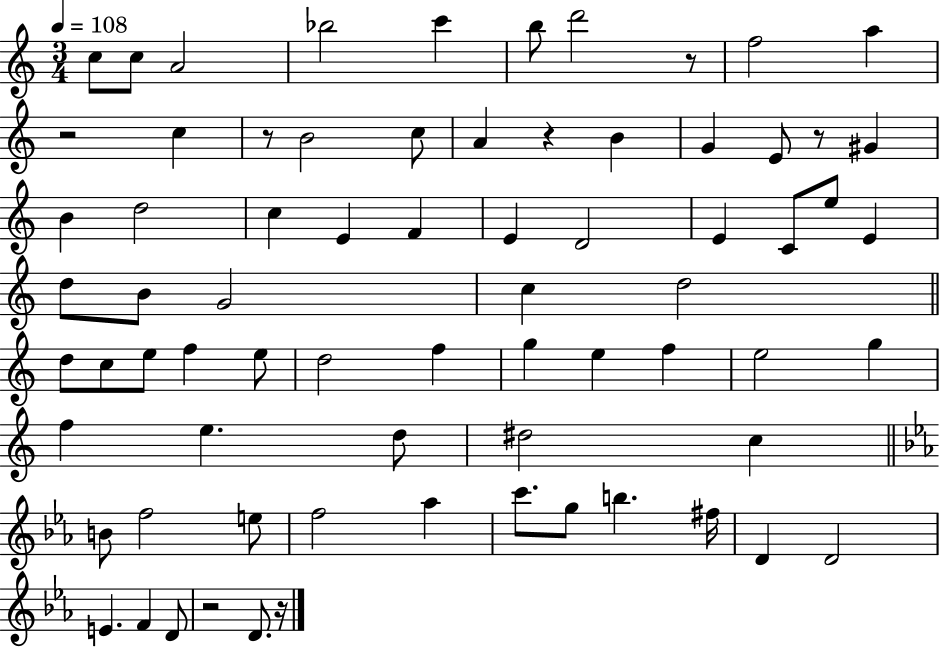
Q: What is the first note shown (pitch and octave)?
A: C5